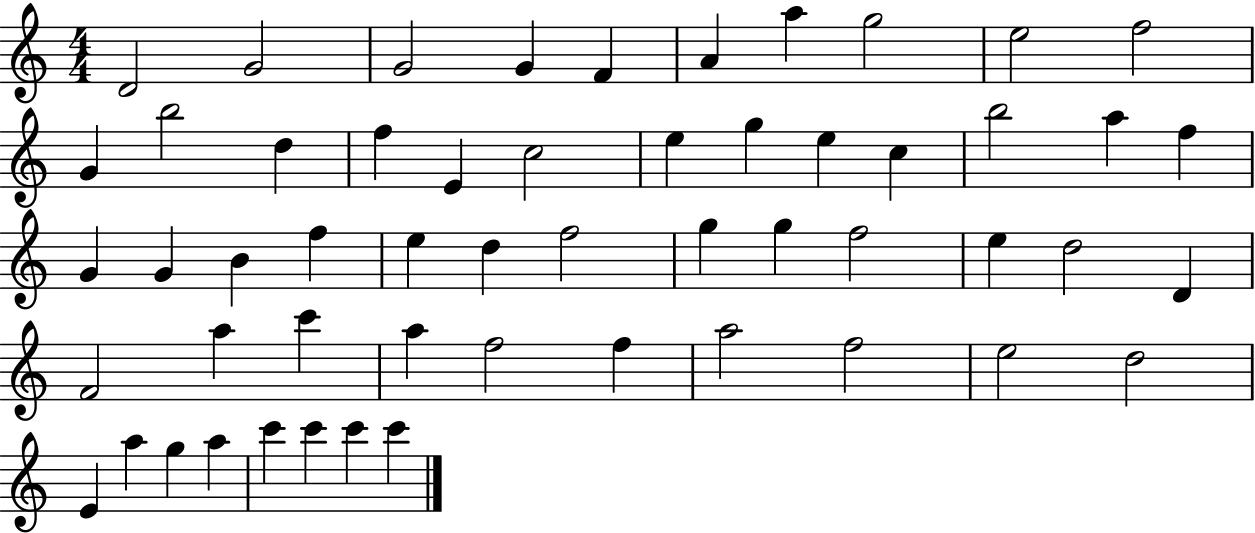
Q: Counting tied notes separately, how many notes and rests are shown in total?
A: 54